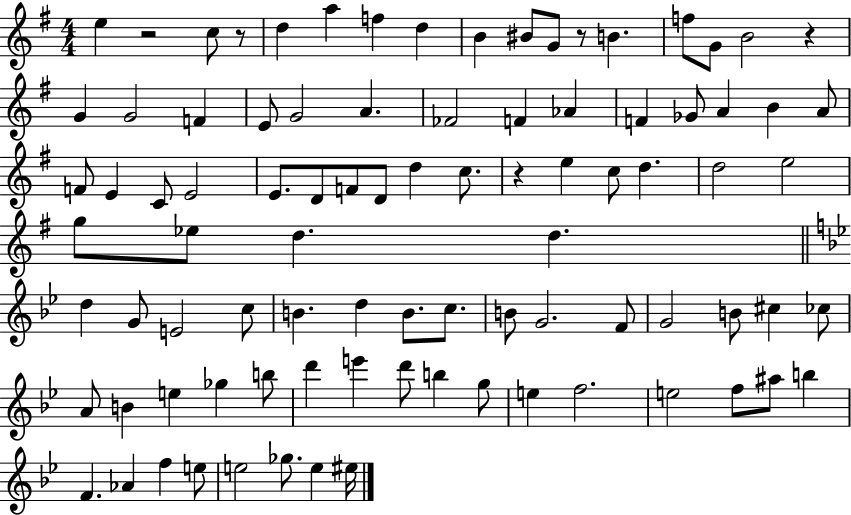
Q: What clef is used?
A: treble